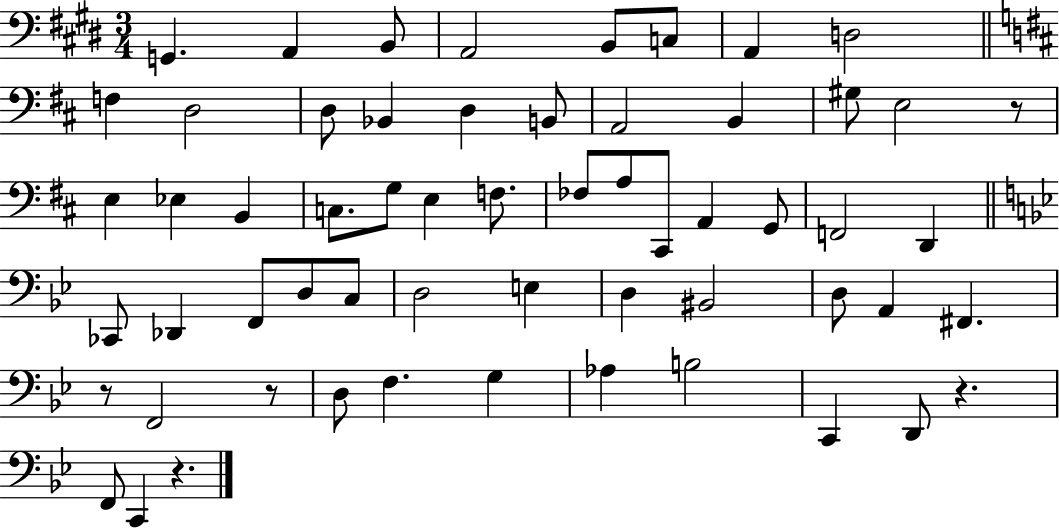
G2/q. A2/q B2/e A2/h B2/e C3/e A2/q D3/h F3/q D3/h D3/e Bb2/q D3/q B2/e A2/h B2/q G#3/e E3/h R/e E3/q Eb3/q B2/q C3/e. G3/e E3/q F3/e. Fb3/e A3/e C#2/e A2/q G2/e F2/h D2/q Cb2/e Db2/q F2/e D3/e C3/e D3/h E3/q D3/q B#2/h D3/e A2/q F#2/q. R/e F2/h R/e D3/e F3/q. G3/q Ab3/q B3/h C2/q D2/e R/q. F2/e C2/q R/q.